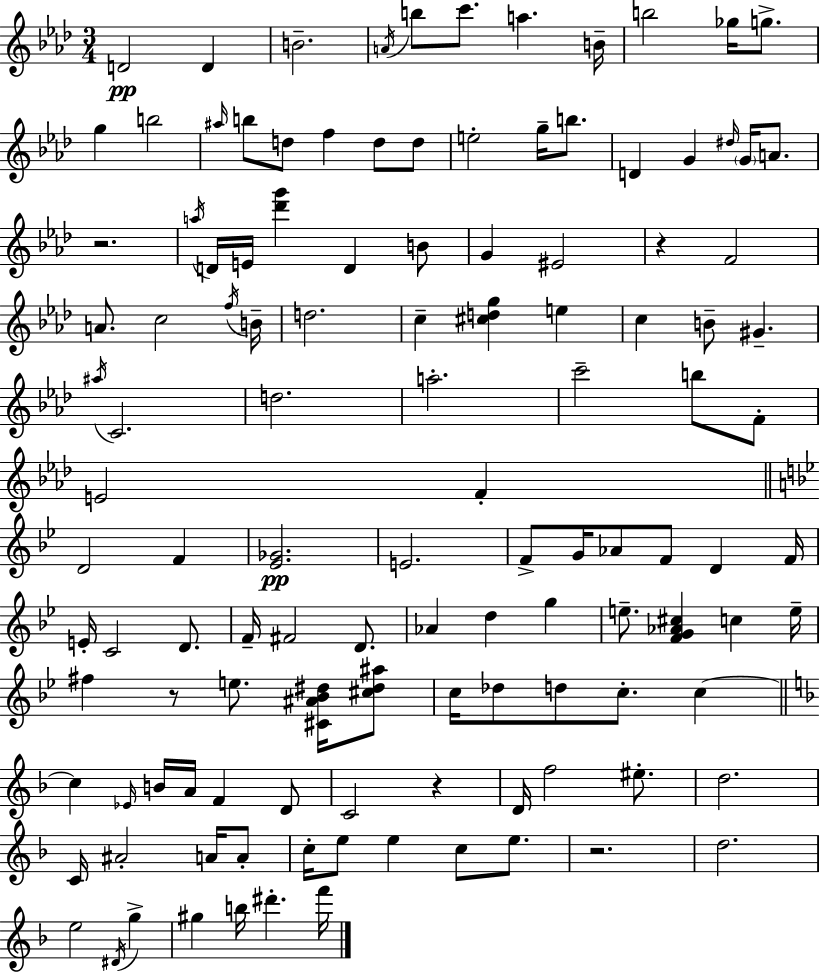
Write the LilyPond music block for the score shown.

{
  \clef treble
  \numericTimeSignature
  \time 3/4
  \key aes \major
  d'2\pp d'4 | b'2.-- | \acciaccatura { a'16 } b''8 c'''8. a''4. b'16-- | b''2 ges''16 g''8.-> | \break g''4 b''2 | \grace { ais''16 } b''8 d''8 f''4 d''8 d''8 | e''2-. g''16-- b''8. | d'4 g'4 \grace { dis''16 } \parenthesize g'16 a'8. | \break r2. | \acciaccatura { a''16 } d'16 e'16 <des''' g'''>4 d'4 b'8 | g'4 eis'2 | r4 f'2 | \break a'8. c''2 \acciaccatura { f''16 } b'16-- | d''2. | c''4-- <cis'' d'' g''>4 e''4 | c''4 b'8-- gis'4.-- | \break \acciaccatura { ais''16 } c'2. | d''2. | a''2.-. | c'''2-- b''8 f'8-. | \break e'2 f'4-. | \bar "||" \break \key bes \major d'2 f'4 | <ees' ges'>2.\pp | e'2. | f'8-> g'16 aes'8 f'8 d'4 f'16 | \break e'16-. c'2 d'8. | f'16-- fis'2 d'8. | aes'4 d''4 g''4 | e''8.-- <f' g' aes' cis''>4 c''4 e''16-- | \break fis''4 r8 e''8. <cis' ais' bes' dis''>16 <cis'' dis'' ais''>8 | c''16 des''8 d''8 c''8.-. c''4~ | \bar "||" \break \key f \major c''4 \grace { ees'16 } b'16 a'16 f'4 d'8 | c'2 r4 | d'16 f''2 eis''8.-. | d''2. | \break c'16 ais'2-. a'16 a'8-. | c''16-. e''8 e''4 c''8 e''8. | r2. | d''2. | \break e''2 \acciaccatura { dis'16 } g''4-> | gis''4 b''16 dis'''4.-. f'''16 | \bar "|."
}